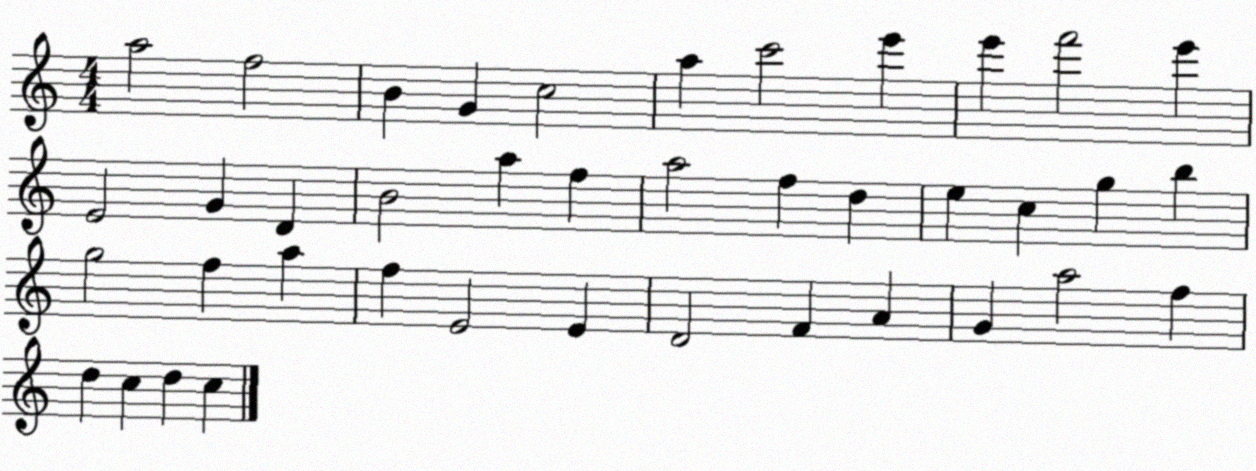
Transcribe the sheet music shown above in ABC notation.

X:1
T:
M:4/4
L:1/8
K:C
a4 f4 | B2 G2 c4 | a2 c'4 e'2 | e'2 f'4 e'2 |
E4 G2 D2 | B4 a2 f2 | a4 f2 d2 | e2 c2 g2 b2 |
g4 f2 a2 | f2 E4 E2 | D4 F2 A2 | G2 a4 f2 |
d2 c2 d2 c2 |]